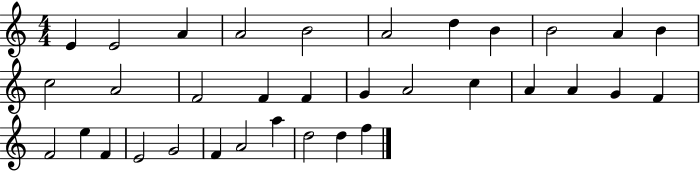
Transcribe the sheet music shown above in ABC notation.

X:1
T:
M:4/4
L:1/8
K:C
E2 E4 A2 | A4 B4 | A4 d2 B2 | B4 A2 B2 |
c4 A4 | F4 F2 F2 | G2 A4 c2 | A2 A2 G2 F2 |
F4 e2 F2 | E4 G4 | F2 A4 a2 | d4 d2 f2 |]